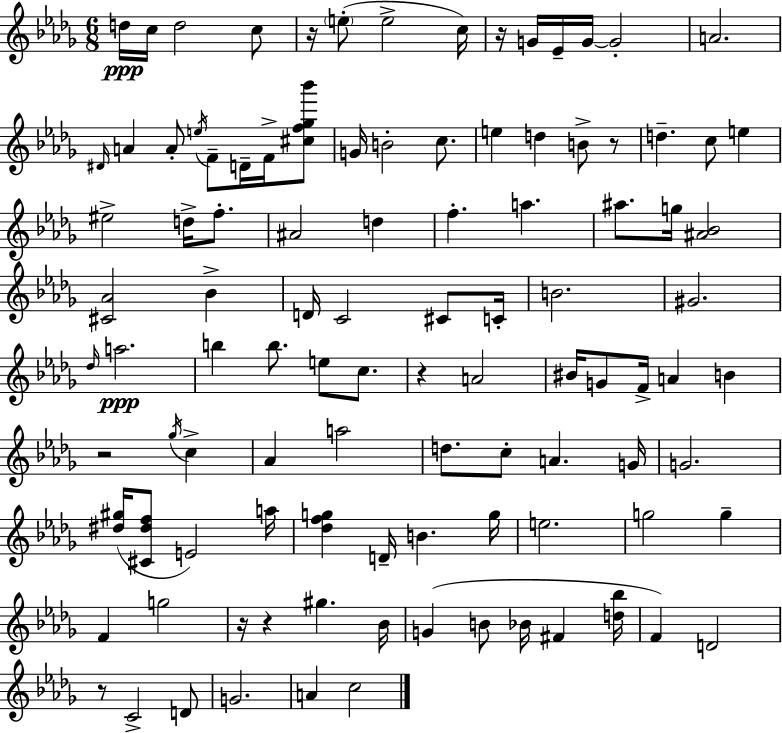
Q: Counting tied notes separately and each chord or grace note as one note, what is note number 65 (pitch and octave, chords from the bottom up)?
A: C5